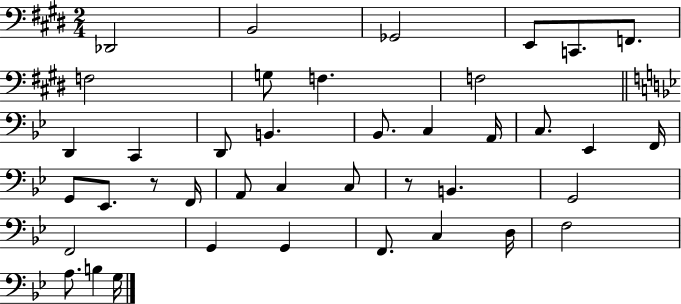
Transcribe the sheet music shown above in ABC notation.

X:1
T:
M:2/4
L:1/8
K:E clef=bass
_D,,4 | B,,4 | _G,,4 | E,, =C,,3/2 =F,,3/2 |
=F,4 | =G, =F,3 | =F,4 ||
K:Bb clef=bass
D,,2 C,,2 | D,, =B,,3 | B,,3/2 C,2 A,,/2 | C,3/2 E,,2 F,,/2 |
G,, E,,3/2 z F,,/2 | A,, C,2 C, | z =B,,3 | G,,4 |
F,,4 | G,,2 G,,2 | F,,3/2 C,2 D,/2 | F,4 |
A,3/2 =B,2 G,/2 |]